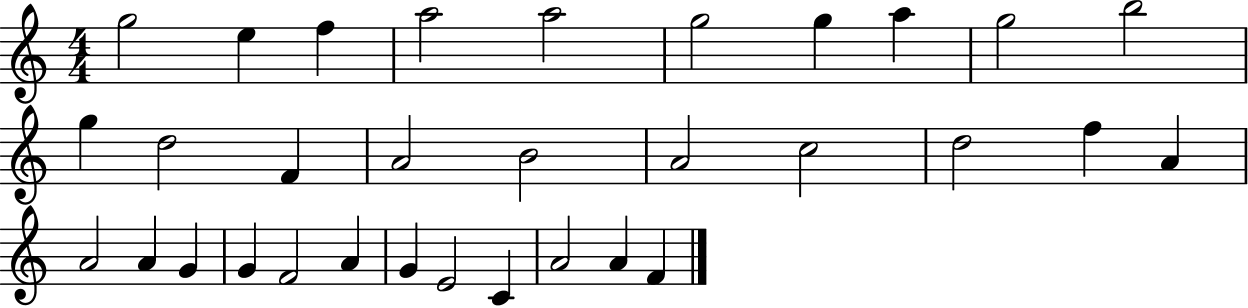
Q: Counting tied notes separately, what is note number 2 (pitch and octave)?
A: E5